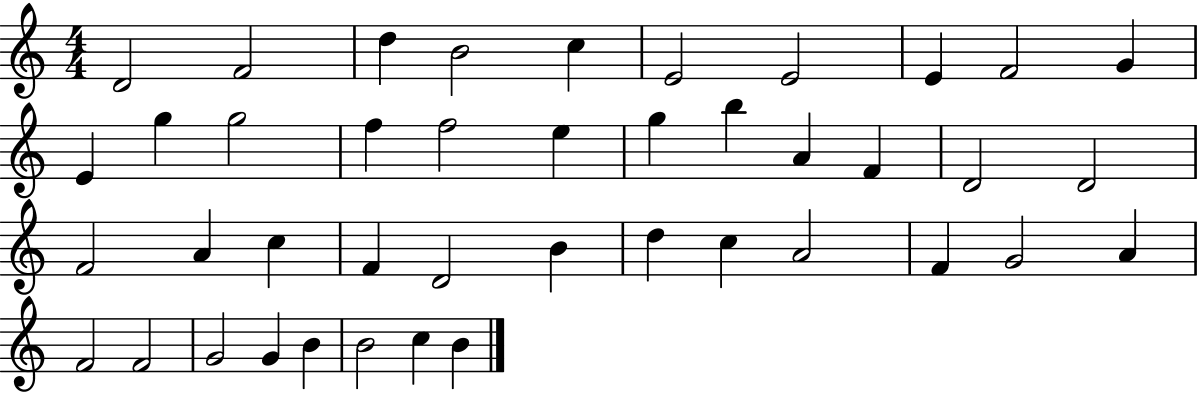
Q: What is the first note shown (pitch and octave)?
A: D4